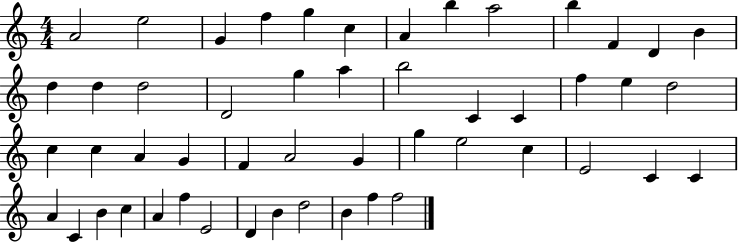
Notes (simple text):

A4/h E5/h G4/q F5/q G5/q C5/q A4/q B5/q A5/h B5/q F4/q D4/q B4/q D5/q D5/q D5/h D4/h G5/q A5/q B5/h C4/q C4/q F5/q E5/q D5/h C5/q C5/q A4/q G4/q F4/q A4/h G4/q G5/q E5/h C5/q E4/h C4/q C4/q A4/q C4/q B4/q C5/q A4/q F5/q E4/h D4/q B4/q D5/h B4/q F5/q F5/h